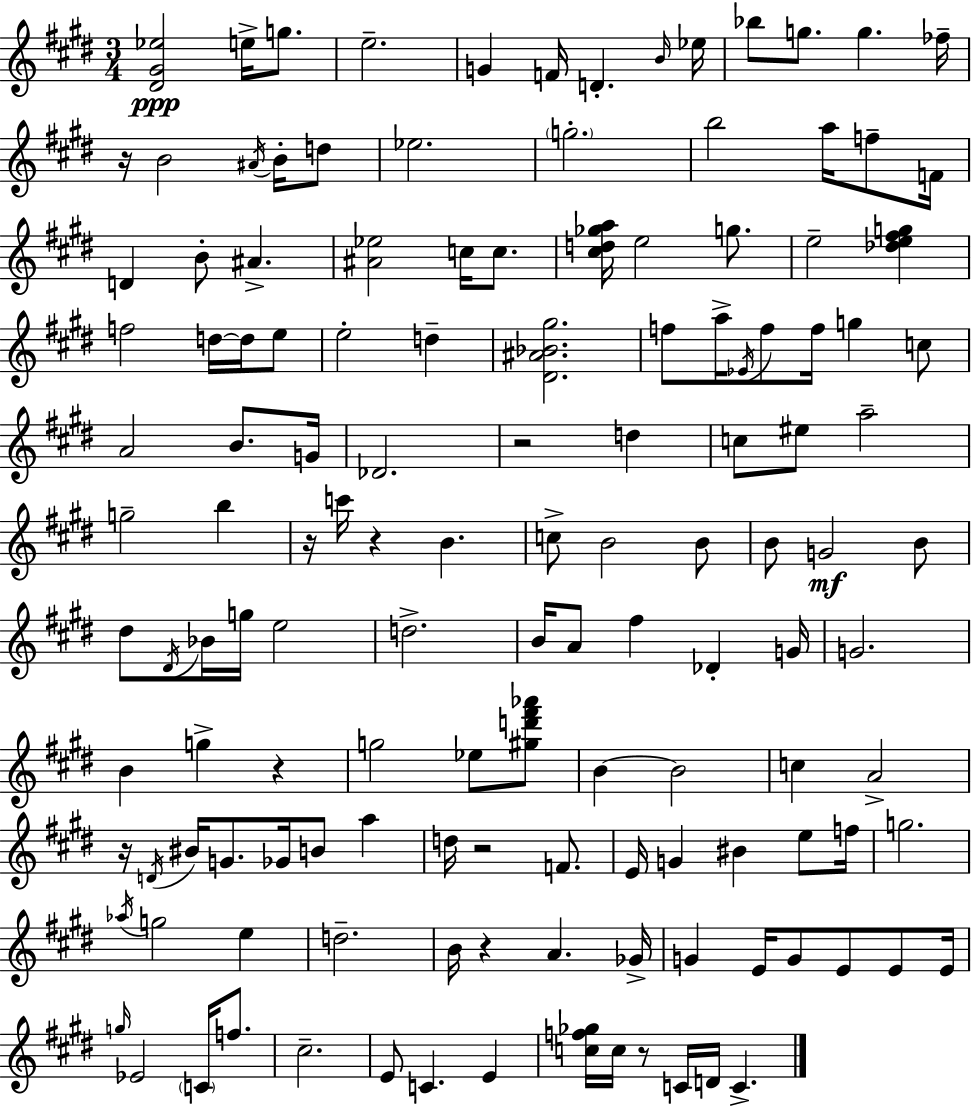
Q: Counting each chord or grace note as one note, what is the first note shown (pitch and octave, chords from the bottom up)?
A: [D#4,G#4,Eb5]